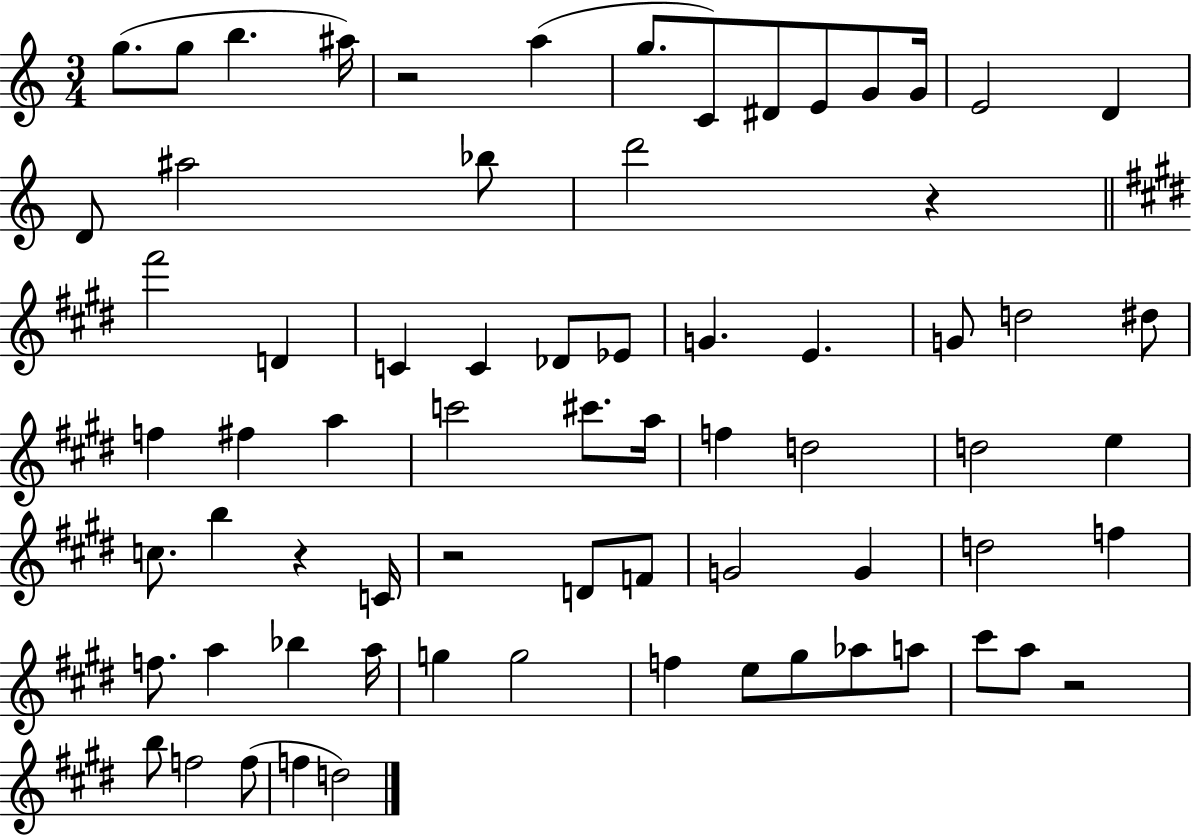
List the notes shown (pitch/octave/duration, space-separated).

G5/e. G5/e B5/q. A#5/s R/h A5/q G5/e. C4/e D#4/e E4/e G4/e G4/s E4/h D4/q D4/e A#5/h Bb5/e D6/h R/q F#6/h D4/q C4/q C4/q Db4/e Eb4/e G4/q. E4/q. G4/e D5/h D#5/e F5/q F#5/q A5/q C6/h C#6/e. A5/s F5/q D5/h D5/h E5/q C5/e. B5/q R/q C4/s R/h D4/e F4/e G4/h G4/q D5/h F5/q F5/e. A5/q Bb5/q A5/s G5/q G5/h F5/q E5/e G#5/e Ab5/e A5/e C#6/e A5/e R/h B5/e F5/h F5/e F5/q D5/h